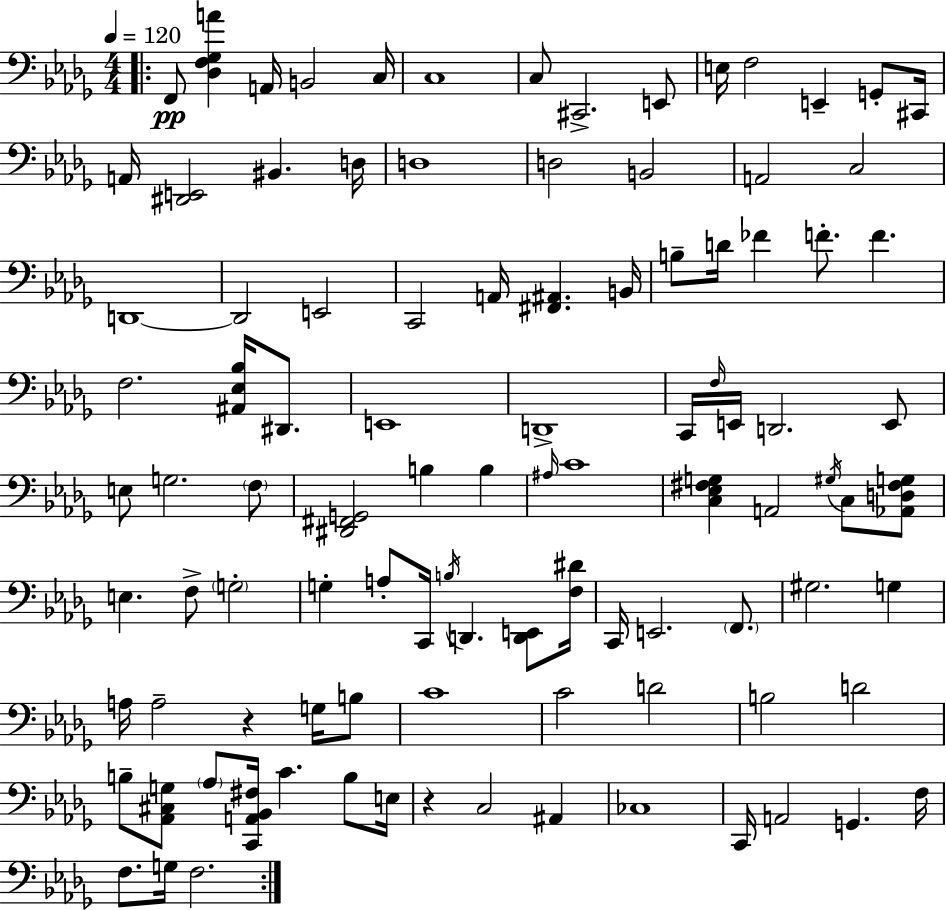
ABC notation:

X:1
T:
M:4/4
L:1/8
Q:1/4=120
K:Bbm clef=bass
|: !pp!F,, [D,F,G,=A]2 =A,,/2 =B,,4 C,/2 | C,8 | C, !accent!^C,,6 =E,, | =E,/2 F,4 !tenuto!=E,,2 .=G,, ^C,,/2 |
=A,,/2 [^D,,=E,,]4 ^B,,3 =D,/2 | =D,8 | =D,4 =B,,4 | =A,,4 C,4 |
=D,,8- | =D,,4 =E,,4 | C,,4 =A,,/2 [^F,,^A,,]3 =B,,/2 | !tenuto!=B, =D/2 _F2 .=F3/2 =F3 |
F,6 [^A,,E,B,]/2 ^D,,3/2 | =E,,8 | !accent!=D,,8 | C,,/2 {F,/2} =E,,/2 =D,,6 =E,, |
=E, =G,6 F, | [^D,,^F,,=G,,]4 =B,2 =B,2 | {^A,/2} C8 | [C,E,^F,=G,]2 =A,,4 {/^G,/2} C, [_A,,=D,^F,=G,] |
=E,3 !accent!F, .=G,4 | .=G,2 .=A, C,,/2 {/=B,/2} =D,,3 [=D,,=E,,] [F,^D]/2 | C,,/2 =E,,6 F,,3/2 | ^G,6 =G,2 |
=A,/2 !tenuto!=A,4 z2 =G,/2 =B, | C8 | C4 =D4 | =B,4 =D4 |
!tenuto!=B, [A,,^C,=G,] A, [=C,,=A,,_B,,^F,]/2 =C3 =B, =E,/2 | z2 C,4 ^A,,2 | _C,8 | C,,/2 =A,,4 =G,,3 F,/2 |
F,3/2 =G,/2 F,6 :|